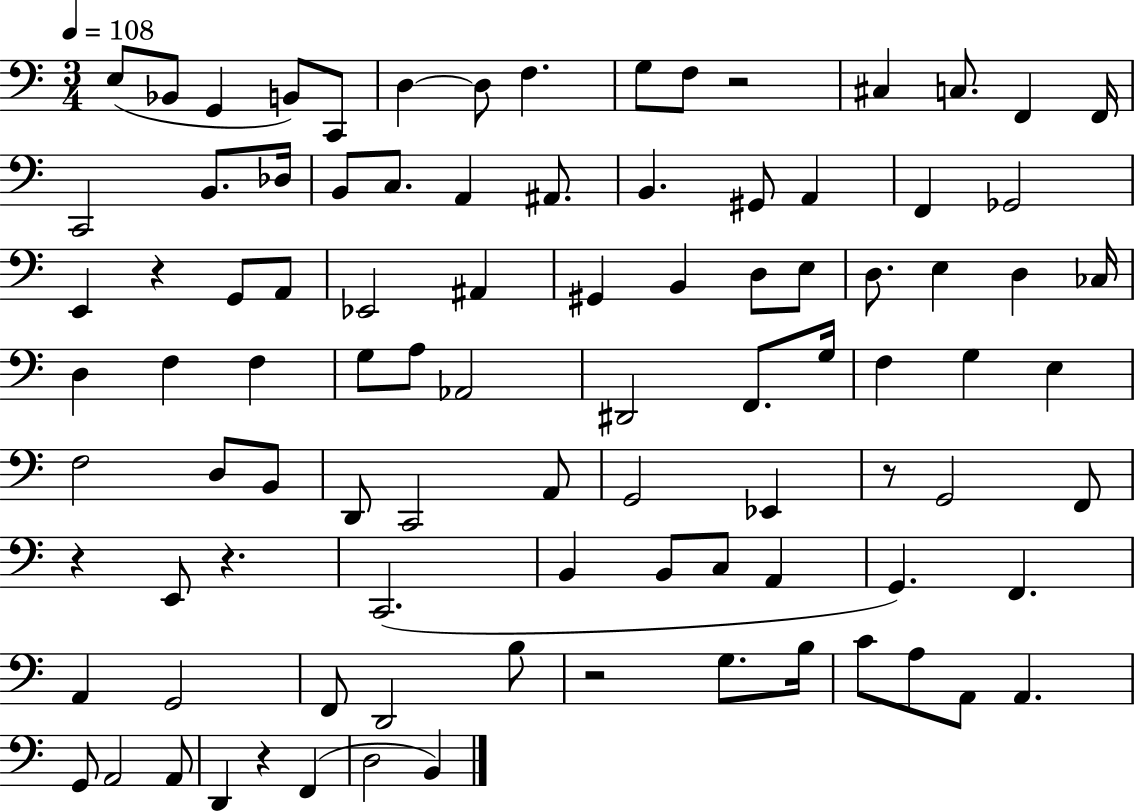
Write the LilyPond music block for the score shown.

{
  \clef bass
  \numericTimeSignature
  \time 3/4
  \key c \major
  \tempo 4 = 108
  e8( bes,8 g,4 b,8) c,8 | d4~ d8 f4. | g8 f8 r2 | cis4 c8. f,4 f,16 | \break c,2 b,8. des16 | b,8 c8. a,4 ais,8. | b,4. gis,8 a,4 | f,4 ges,2 | \break e,4 r4 g,8 a,8 | ees,2 ais,4 | gis,4 b,4 d8 e8 | d8. e4 d4 ces16 | \break d4 f4 f4 | g8 a8 aes,2 | dis,2 f,8. g16 | f4 g4 e4 | \break f2 d8 b,8 | d,8 c,2 a,8 | g,2 ees,4 | r8 g,2 f,8 | \break r4 e,8 r4. | c,2.( | b,4 b,8 c8 a,4 | g,4.) f,4. | \break a,4 g,2 | f,8 d,2 b8 | r2 g8. b16 | c'8 a8 a,8 a,4. | \break g,8 a,2 a,8 | d,4 r4 f,4( | d2 b,4) | \bar "|."
}